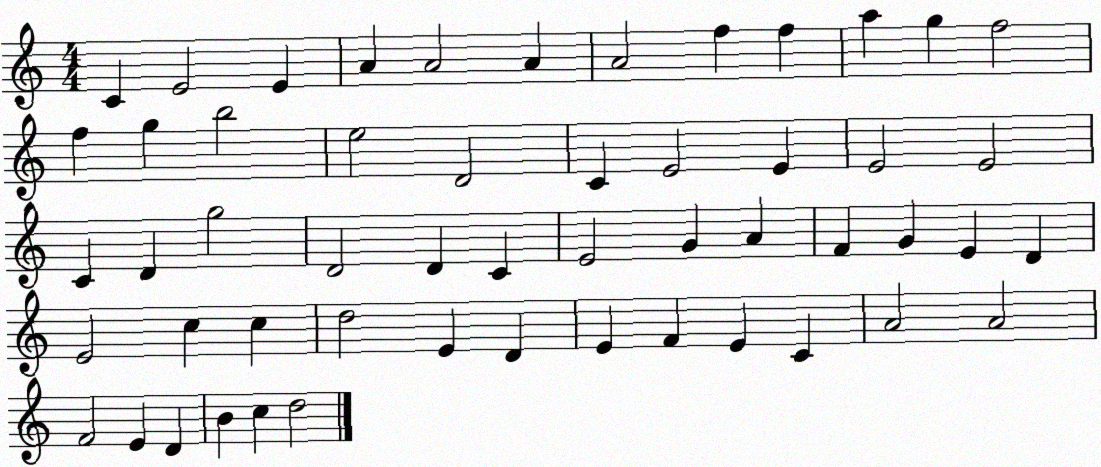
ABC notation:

X:1
T:
M:4/4
L:1/8
K:C
C2 E4 E2 | A2 A4 A2 | A4 f2 f2 | a2 g2 f4 |
f2 g2 b4 | e4 D4 | C2 E4 E2 | E4 E4 |
C2 D2 g4 | D4 D2 C2 | E4 G2 A2 | F2 G2 E2 D2 |
E4 c2 c2 | d4 E2 D2 | E2 F2 E2 C2 | A4 A4 |
F4 E2 D2 | B2 c2 d4 |]